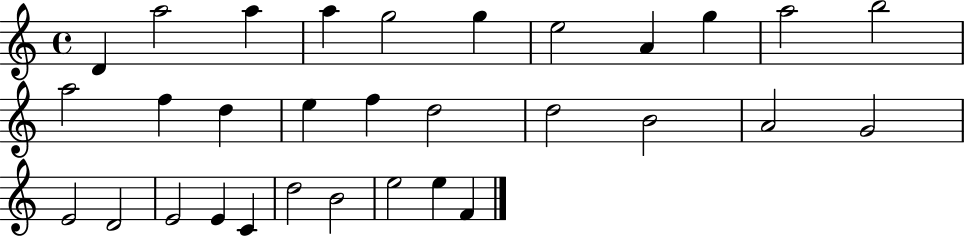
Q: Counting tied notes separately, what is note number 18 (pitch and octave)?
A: D5